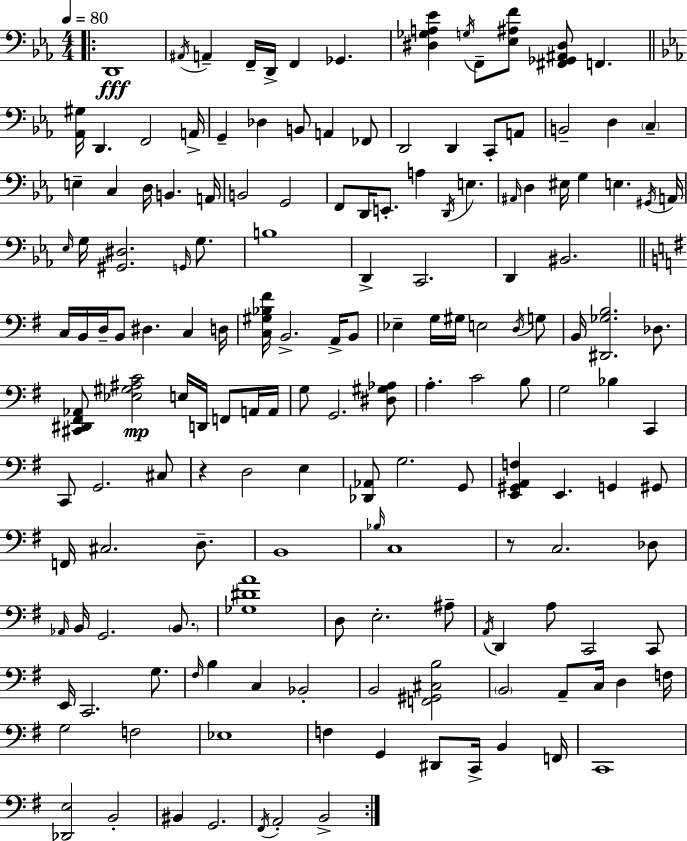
{
  \clef bass
  \numericTimeSignature
  \time 4/4
  \key c \minor
  \tempo 4 = 80
  \repeat volta 2 { \bar ".|:" d,1\fff | \acciaccatura { ais,16 } a,4-- f,16-- d,16-> f,4 ges,4. | <dis ges a ees'>4 \acciaccatura { g16 } f,8-- <ees ais f'>8 <fis, ges, ais, dis>8 f,4. | \bar "||" \break \key ees \major <aes, gis>16 d,4. f,2 a,16-> | g,4-- des4 b,8 a,4 fes,8 | d,2 d,4 c,8-. a,8 | b,2-- d4 \parenthesize c4-- | \break e4-- c4 d16 b,4. a,16 | b,2 g,2 | f,8 d,16 e,8.-. a4 \acciaccatura { d,16 } e4. | \grace { ais,16 } d4 eis16 g4 e4. \acciaccatura { gis,16 } a,16 | \break \grace { ees16 } g16 <gis, dis>2. \grace { g,16 } g8. | b1 | d,4-> c,2. | d,4 bis,2. | \break \bar "||" \break \key g \major c16 b,16 d16-- b,8 dis4. c4 d16 | <c gis bes fis'>16 b,2.-> a,16-> b,8 | ees4-- g16 gis16 e2 \acciaccatura { d16 } g8 | b,16 <dis, ges b>2. des8. | \break <cis, dis, fis, aes,>8 <ees gis ais c'>2\mp e16 d,16 f,8 a,16 a,16 | g8 g,2. <dis gis aes>8 | a4.-. c'2 b8 | g2 bes4 c,4 | \break c,8 g,2. cis8 | r4 d2 e4 | <des, aes,>8 g2. g,8 | <e, gis, a, f>4 e,4. g,4 gis,8 | \break f,16 cis2. d8.-- | b,1 | \grace { bes16 } c1 | r8 c2. des8 | \break \grace { aes,16 } b,16 g,2. \parenthesize b,8. | <ges dis' a'>1 | d8 e2.-. ais8-- | \acciaccatura { a,16 } d,4 a8 c,2 c,8 | \break e,16 c,2. g8. | \grace { fis16 } b4 c4 bes,2-. | b,2 <f, gis, cis b>2 | \parenthesize b,2 a,8-- c16 d4 f16 | \break g2 f2 | ees1 | f4 g,4 dis,8 c,16-> b,4 f,16 | c,1 | \break <des, e>2 b,2-. | bis,4 g,2. | \acciaccatura { fis,16 } a,2-. b,2-> | }
}